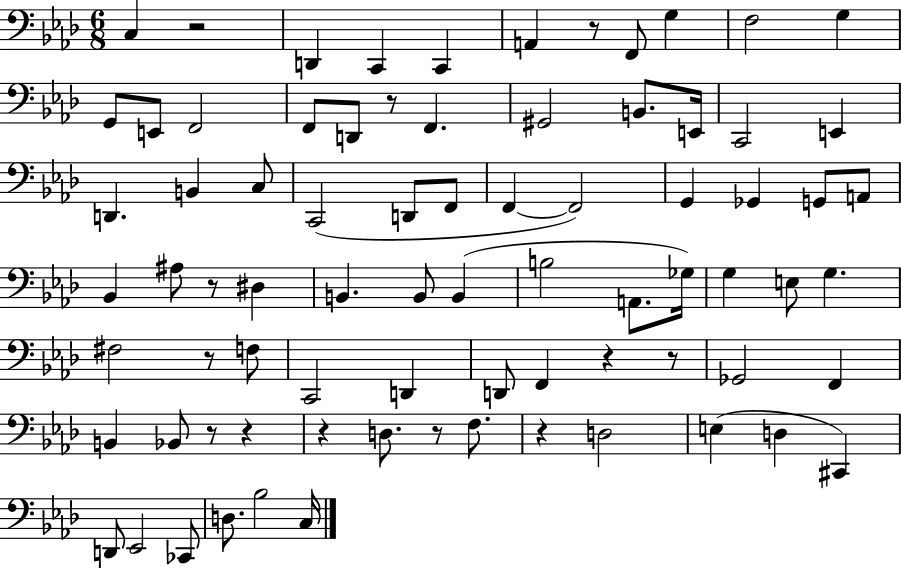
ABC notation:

X:1
T:
M:6/8
L:1/8
K:Ab clef=bass
C,2 z4 | =D,,2 C,,2 C,,2 | =A,,2 z F,, G,2 | F,4 G,2 |
G,, =E,, F,,4 | F,, =D,, z F,,3 | ^G,,4 =B,,3/2 =E,,/2 | C,,4 =E,,2 |
=D,,3 =B,,2 C, | (C,,4 =D,, F,, | F,,2- F,,4) | G,,2 _G,,2 =G,, =A,, |
B,,2 ^A, z ^D,2 | =B,,3 =B,, (=B,,2 | =B,4 =A,,3/2 _G,/2) | G,2 =E, G,3 |
^F,4 z =F, | C,,4 =D,,2 | =D,, F,,2 z2 z | _G,,4 F,,2 |
=B,,2 _B,, z z2 | z2 =D,3/2 z F,3/2 | z2 =D,4 | (=E,2 =D,2 ^C,,2) |
=D,, E,,4 _C,, | =D,3/2 B,4 C,/2 |]